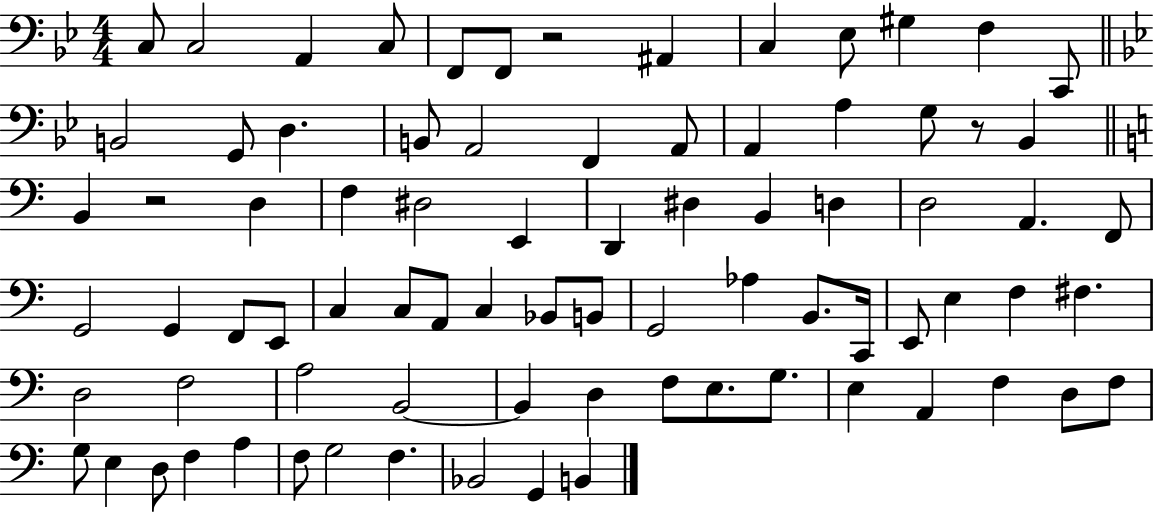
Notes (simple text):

C3/e C3/h A2/q C3/e F2/e F2/e R/h A#2/q C3/q Eb3/e G#3/q F3/q C2/e B2/h G2/e D3/q. B2/e A2/h F2/q A2/e A2/q A3/q G3/e R/e Bb2/q B2/q R/h D3/q F3/q D#3/h E2/q D2/q D#3/q B2/q D3/q D3/h A2/q. F2/e G2/h G2/q F2/e E2/e C3/q C3/e A2/e C3/q Bb2/e B2/e G2/h Ab3/q B2/e. C2/s E2/e E3/q F3/q F#3/q. D3/h F3/h A3/h B2/h B2/q D3/q F3/e E3/e. G3/e. E3/q A2/q F3/q D3/e F3/e G3/e E3/q D3/e F3/q A3/q F3/e G3/h F3/q. Bb2/h G2/q B2/q